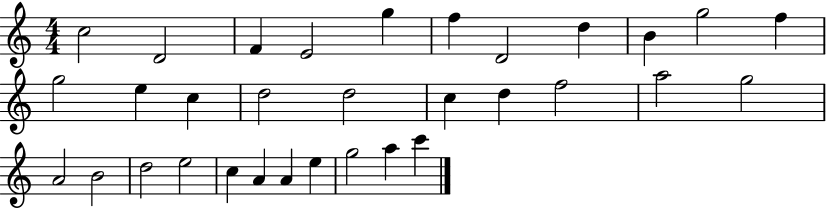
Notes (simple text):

C5/h D4/h F4/q E4/h G5/q F5/q D4/h D5/q B4/q G5/h F5/q G5/h E5/q C5/q D5/h D5/h C5/q D5/q F5/h A5/h G5/h A4/h B4/h D5/h E5/h C5/q A4/q A4/q E5/q G5/h A5/q C6/q